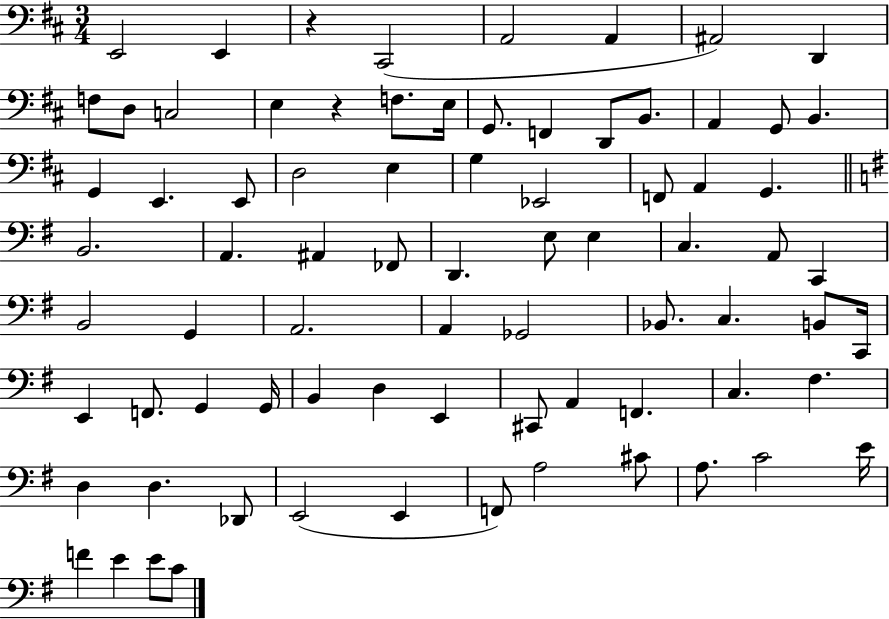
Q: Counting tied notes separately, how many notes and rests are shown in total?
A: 78